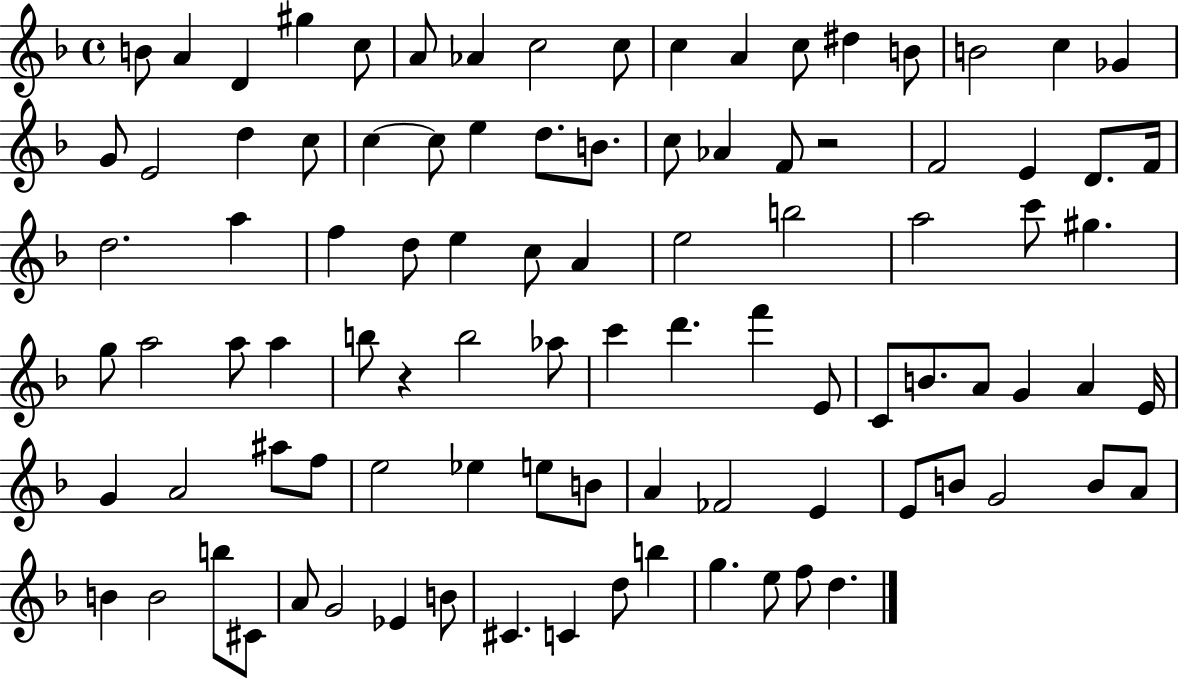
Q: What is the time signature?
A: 4/4